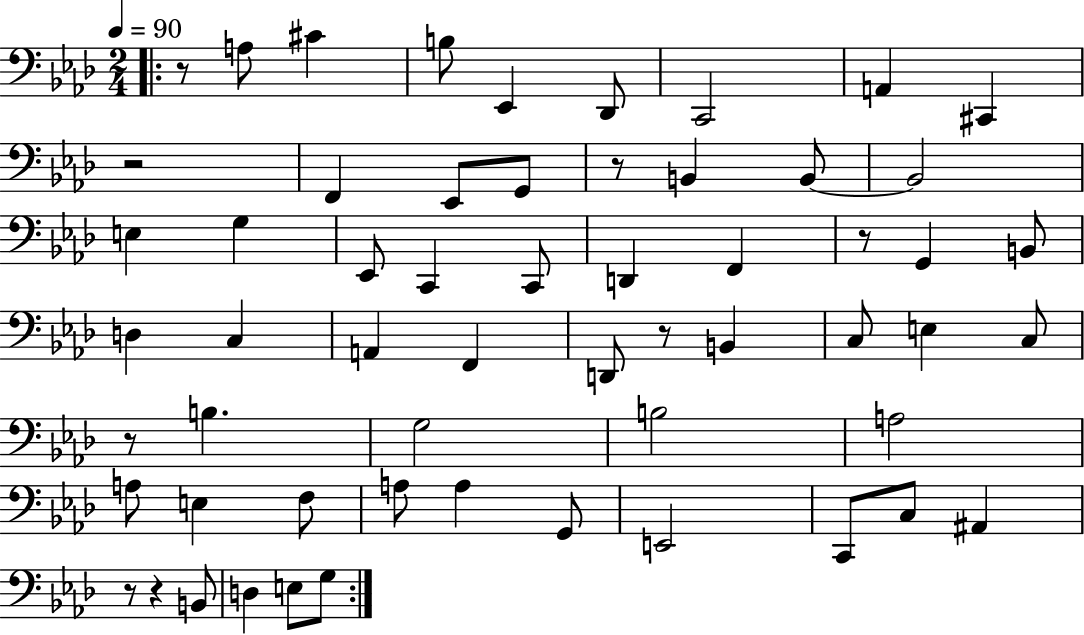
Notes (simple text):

R/e A3/e C#4/q B3/e Eb2/q Db2/e C2/h A2/q C#2/q R/h F2/q Eb2/e G2/e R/e B2/q B2/e B2/h E3/q G3/q Eb2/e C2/q C2/e D2/q F2/q R/e G2/q B2/e D3/q C3/q A2/q F2/q D2/e R/e B2/q C3/e E3/q C3/e R/e B3/q. G3/h B3/h A3/h A3/e E3/q F3/e A3/e A3/q G2/e E2/h C2/e C3/e A#2/q R/e R/q B2/e D3/q E3/e G3/e